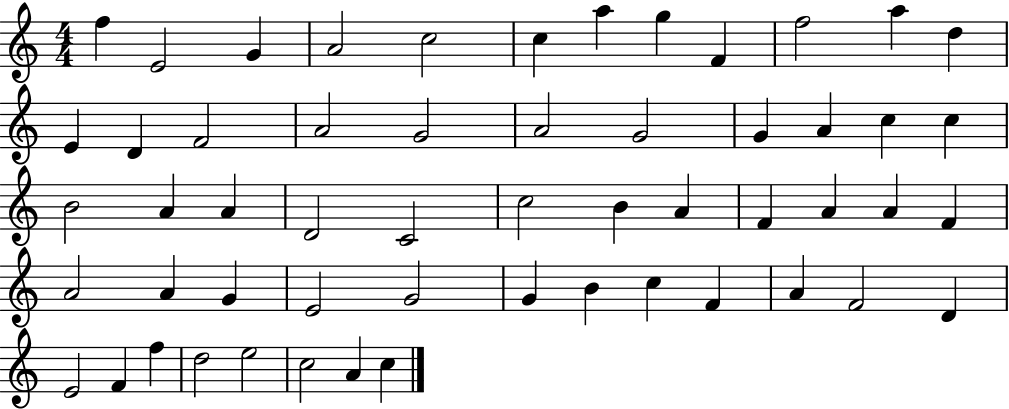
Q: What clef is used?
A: treble